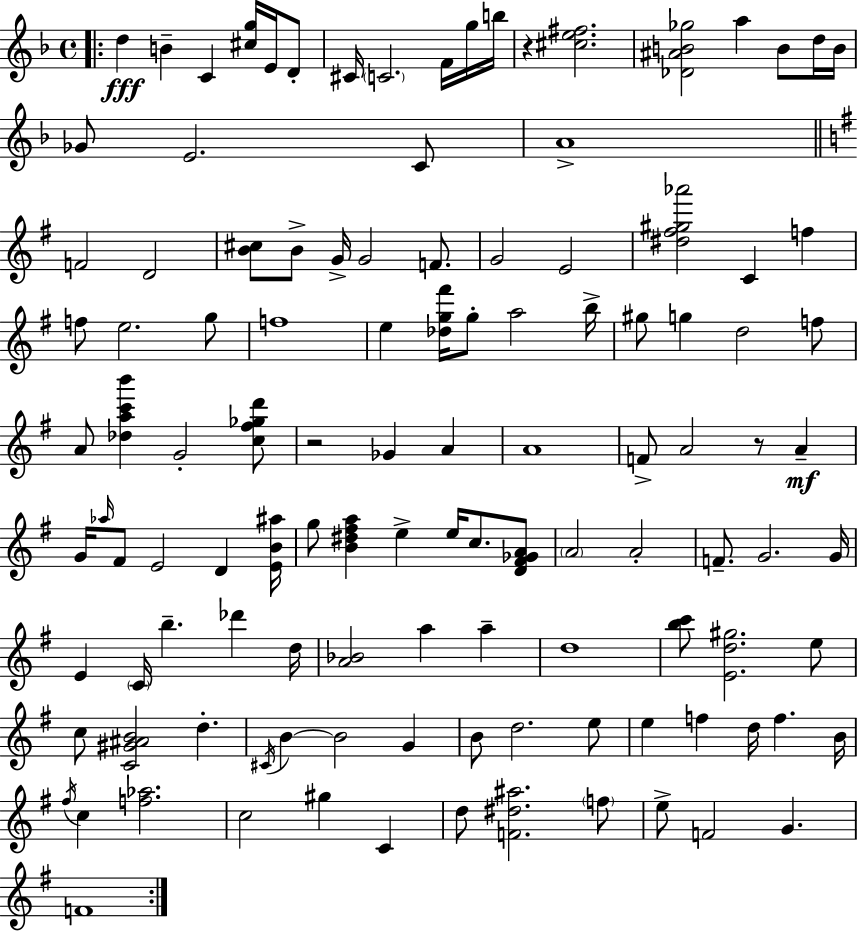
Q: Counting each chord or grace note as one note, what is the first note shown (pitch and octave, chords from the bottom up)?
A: D5